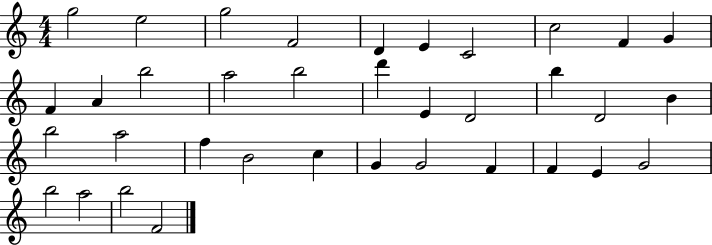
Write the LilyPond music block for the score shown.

{
  \clef treble
  \numericTimeSignature
  \time 4/4
  \key c \major
  g''2 e''2 | g''2 f'2 | d'4 e'4 c'2 | c''2 f'4 g'4 | \break f'4 a'4 b''2 | a''2 b''2 | d'''4 e'4 d'2 | b''4 d'2 b'4 | \break b''2 a''2 | f''4 b'2 c''4 | g'4 g'2 f'4 | f'4 e'4 g'2 | \break b''2 a''2 | b''2 f'2 | \bar "|."
}